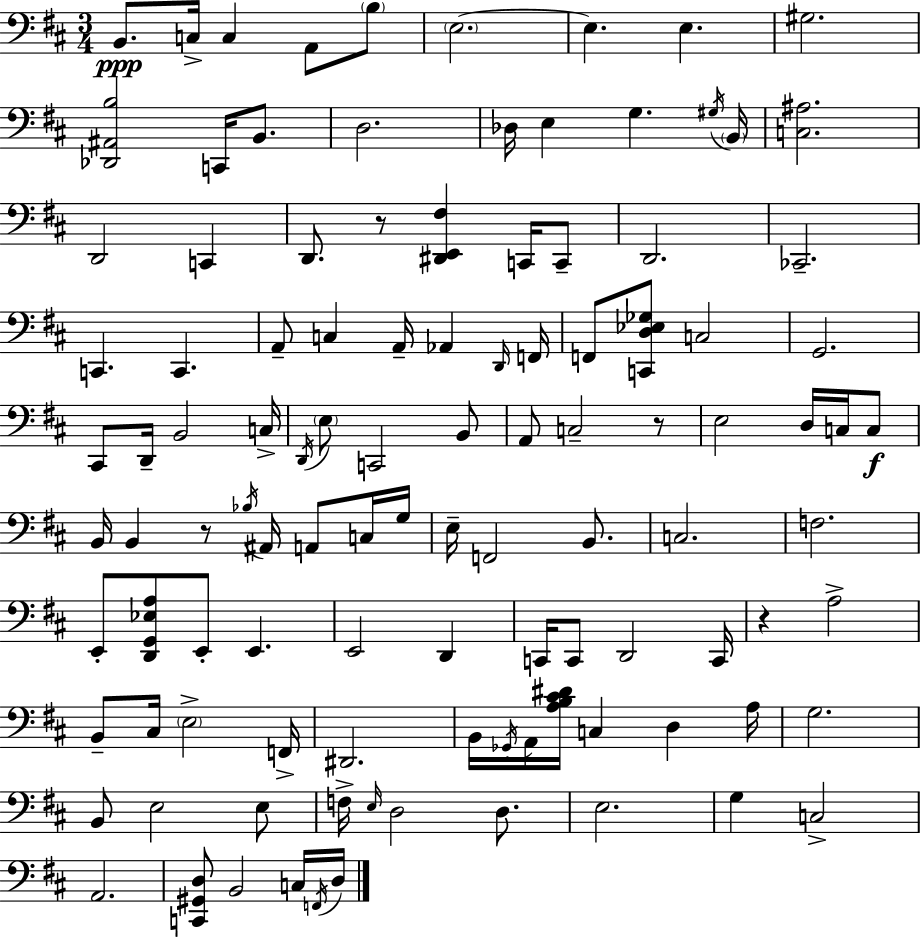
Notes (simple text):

B2/e. C3/s C3/q A2/e B3/e E3/h. E3/q. E3/q. G#3/h. [Db2,A#2,B3]/h C2/s B2/e. D3/h. Db3/s E3/q G3/q. {G#3/s} B2/s [C3,A#3]/h. D2/h C2/q D2/e. R/e [D#2,E2,F#3]/q C2/s C2/e D2/h. Cb2/h. C2/q. C2/q. A2/e C3/q A2/s Ab2/q {D2/s} F2/s F2/e [C2,D3,Eb3,Gb3]/e C3/h G2/h. C#2/e D2/s B2/h C3/s {D2/s} E3/e C2/h B2/e A2/e C3/h R/e E3/h D3/s C3/s C3/e B2/s B2/q R/e {Bb3/s} A#2/s A2/e C3/s G3/s E3/s F2/h B2/e. C3/h. F3/h. E2/e [D2,G2,Eb3,A3]/e E2/e E2/q. E2/h D2/q C2/s C2/e D2/h C2/s R/q A3/h B2/e C#3/s E3/h F2/s D#2/h. B2/s {Gb2/s} A2/s [A3,B3,C#4,D#4]/s C3/q D3/q A3/s G3/h. B2/e E3/h E3/e F3/s {E3/s} D3/h D3/e. E3/h. G3/q C3/h A2/h. [C2,G#2,D3]/e B2/h C3/s {F2/s} D3/s